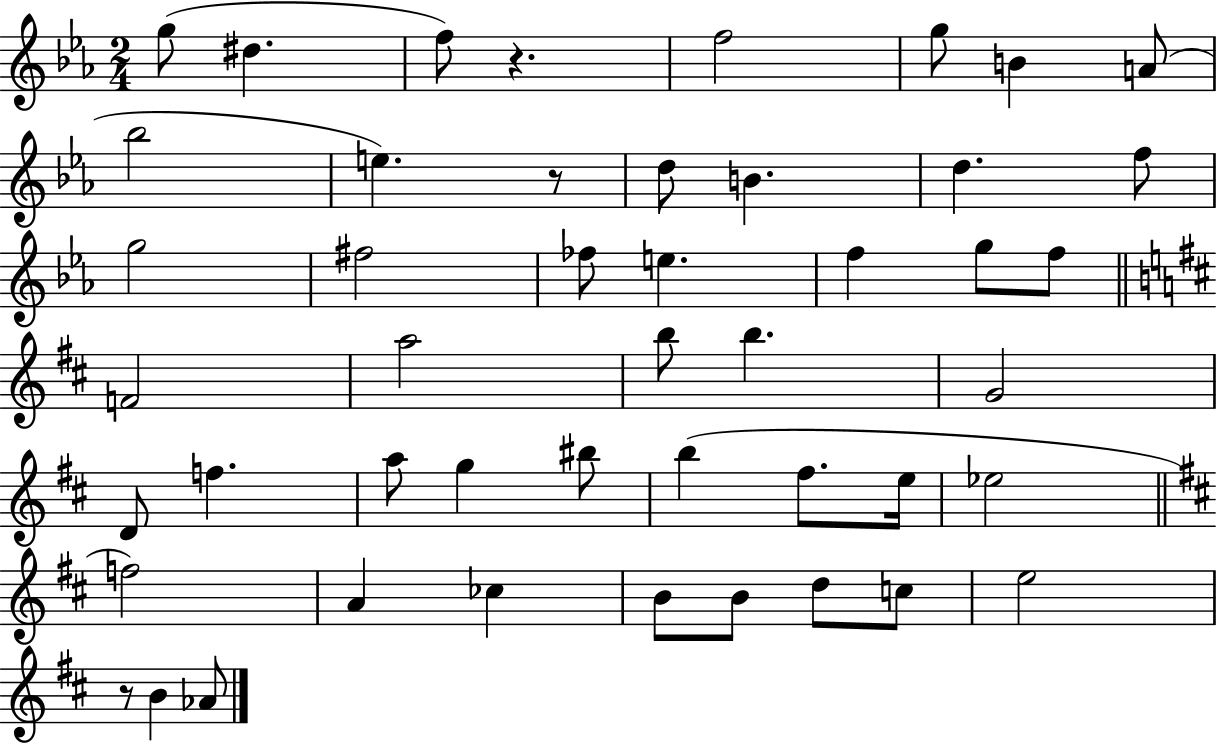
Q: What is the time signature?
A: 2/4